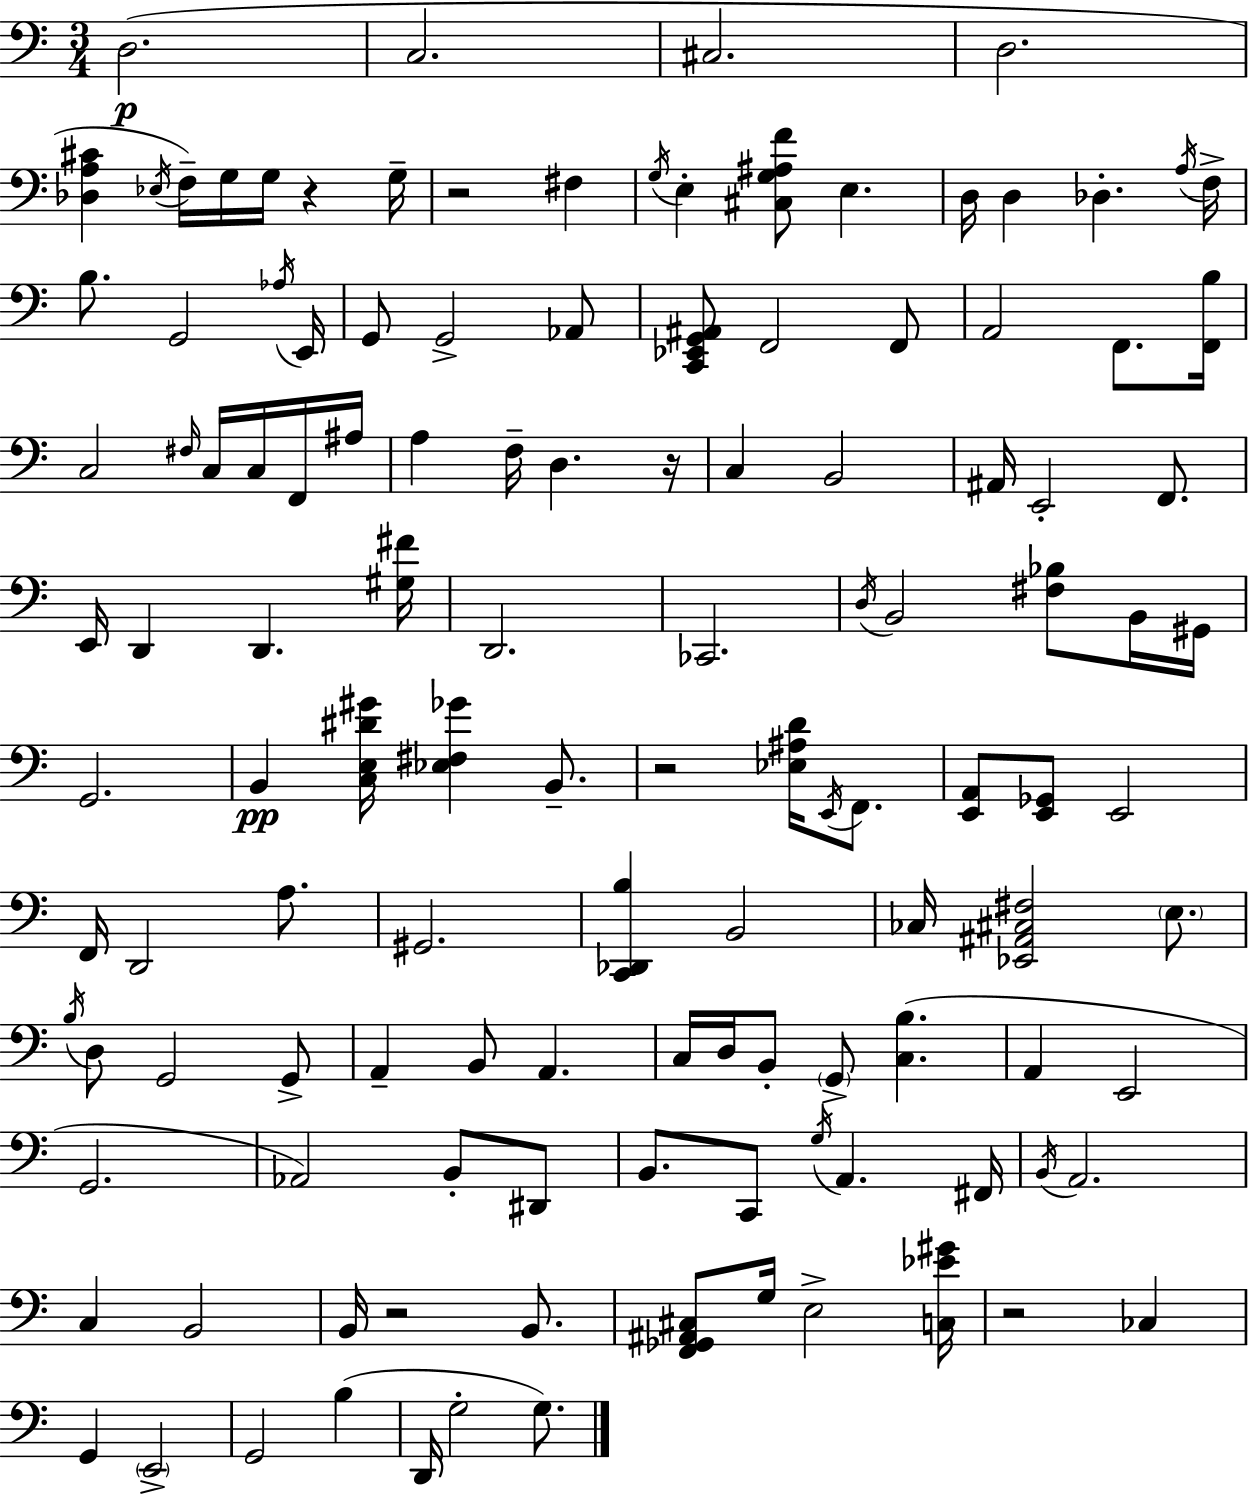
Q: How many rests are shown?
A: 6